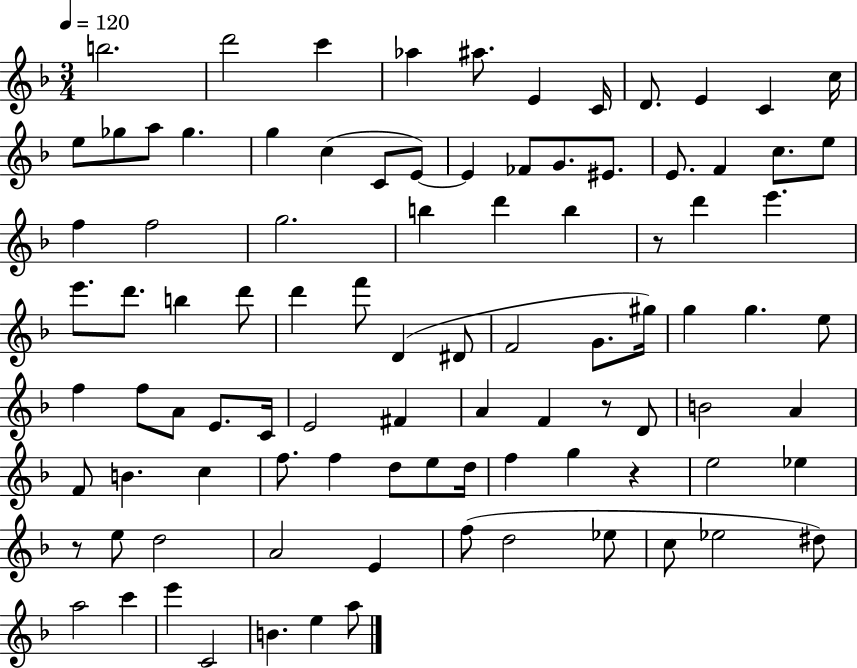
{
  \clef treble
  \numericTimeSignature
  \time 3/4
  \key f \major
  \tempo 4 = 120
  b''2. | d'''2 c'''4 | aes''4 ais''8. e'4 c'16 | d'8. e'4 c'4 c''16 | \break e''8 ges''8 a''8 ges''4. | g''4 c''4( c'8 e'8~) | e'4 fes'8 g'8. eis'8. | e'8. f'4 c''8. e''8 | \break f''4 f''2 | g''2. | b''4 d'''4 b''4 | r8 d'''4 e'''4. | \break e'''8. d'''8. b''4 d'''8 | d'''4 f'''8 d'4( dis'8 | f'2 g'8. gis''16) | g''4 g''4. e''8 | \break f''4 f''8 a'8 e'8. c'16 | e'2 fis'4 | a'4 f'4 r8 d'8 | b'2 a'4 | \break f'8 b'4. c''4 | f''8. f''4 d''8 e''8 d''16 | f''4 g''4 r4 | e''2 ees''4 | \break r8 e''8 d''2 | a'2 e'4 | f''8( d''2 ees''8 | c''8 ees''2 dis''8) | \break a''2 c'''4 | e'''4 c'2 | b'4. e''4 a''8 | \bar "|."
}